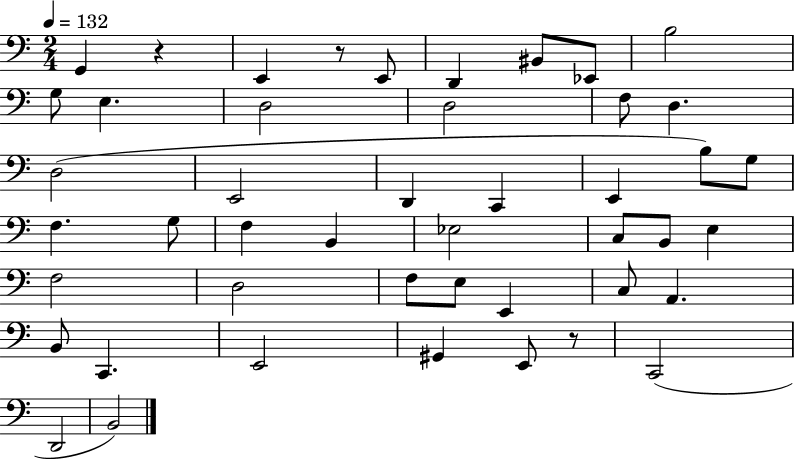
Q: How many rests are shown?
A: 3